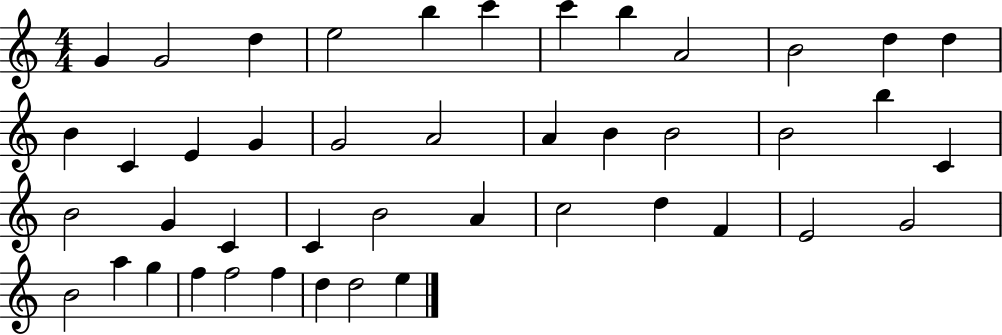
G4/q G4/h D5/q E5/h B5/q C6/q C6/q B5/q A4/h B4/h D5/q D5/q B4/q C4/q E4/q G4/q G4/h A4/h A4/q B4/q B4/h B4/h B5/q C4/q B4/h G4/q C4/q C4/q B4/h A4/q C5/h D5/q F4/q E4/h G4/h B4/h A5/q G5/q F5/q F5/h F5/q D5/q D5/h E5/q